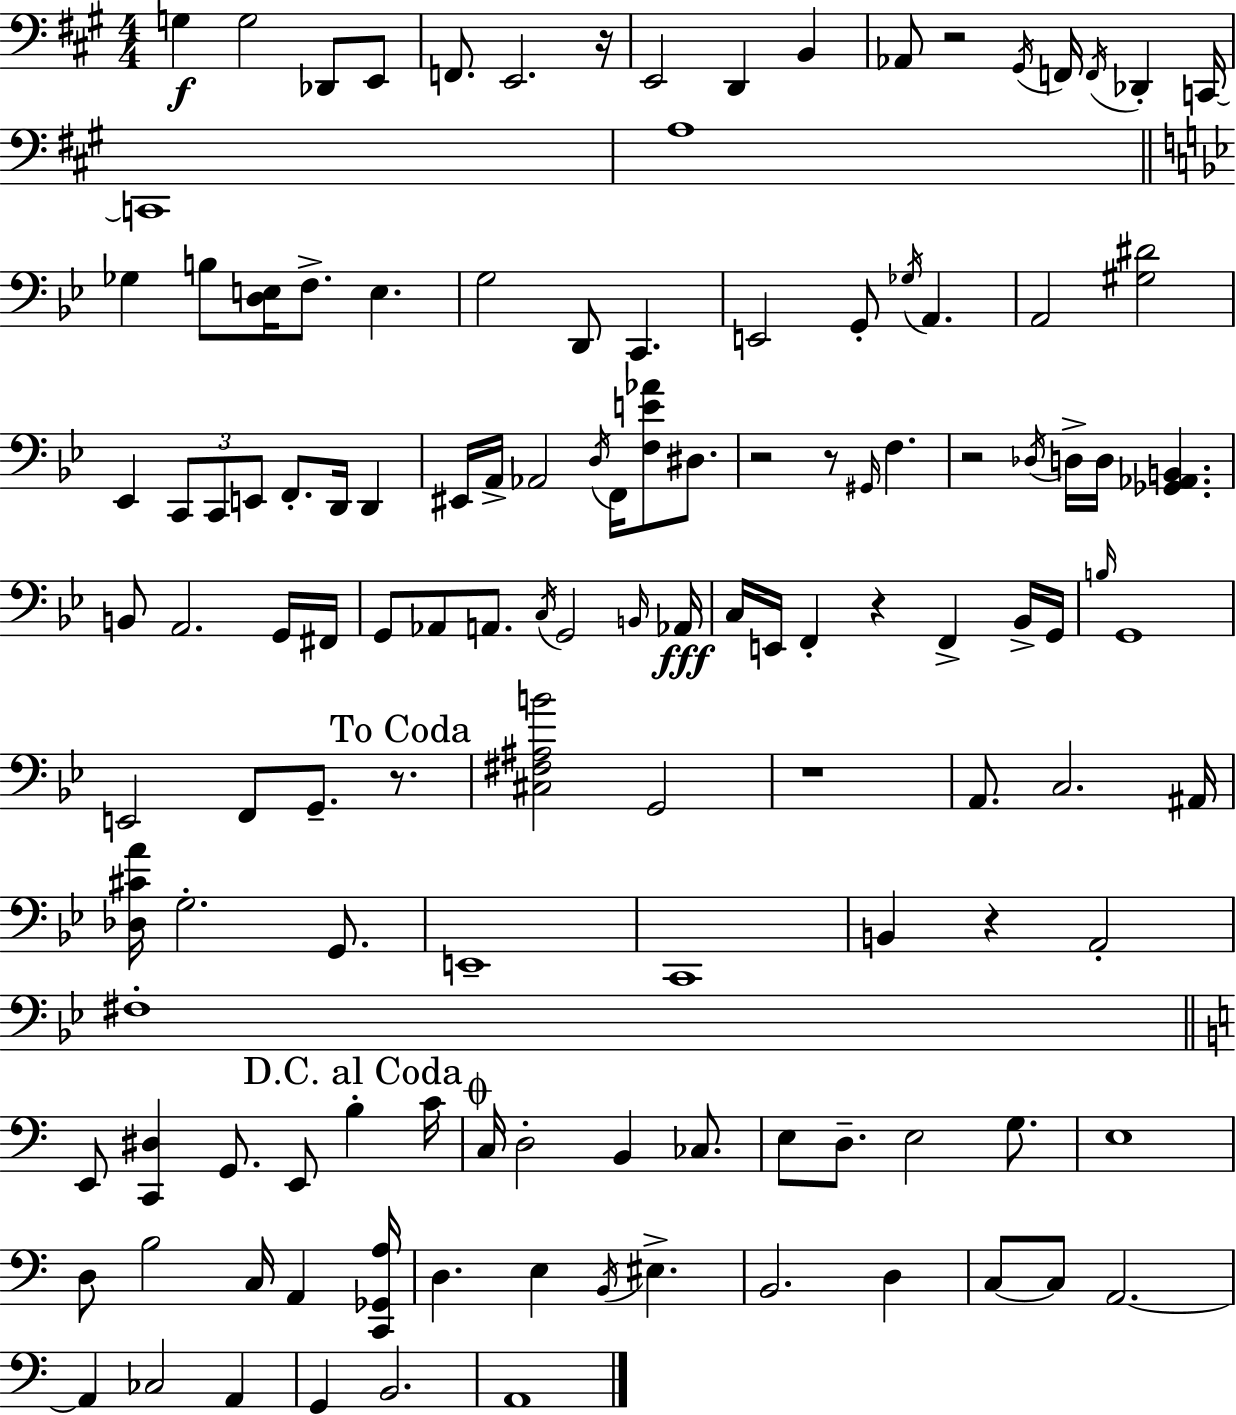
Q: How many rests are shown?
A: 9